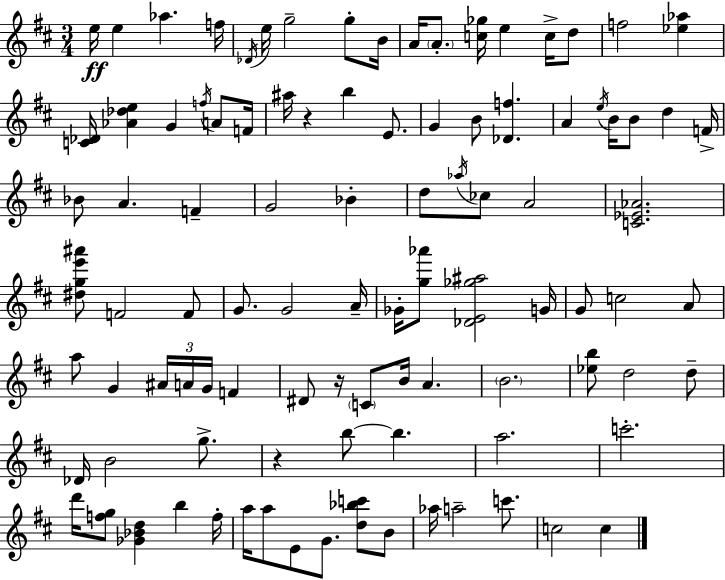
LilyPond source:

{
  \clef treble
  \numericTimeSignature
  \time 3/4
  \key d \major
  e''16\ff e''4 aes''4. f''16 | \acciaccatura { des'16 } e''16 g''2-- g''8-. b'16 | a'16 \parenthesize a'8.-. <c'' ges''>16 e''4 c''16-> d''8 | f''2 <ees'' aes''>4 | \break <c' des'>16 <aes' des'' e''>4 g'4 \acciaccatura { f''16 } a'8 f'16 | ais''16 r4 b''4 e'8. | g'4 b'8 <des' f''>4. | a'4 \acciaccatura { e''16 } b'16 b'8 d''4 f'16-> | \break bes'8 a'4. f'4-- | g'2 bes'4-. | d''8 \acciaccatura { aes''16 } ces''8 a'2 | <c' ees' aes'>2. | \break <dis'' g'' e''' ais'''>8 f'2 f'8 | g'8. g'2 a'16-- | ges'16-. <g'' aes'''>8 <des' e' ges'' ais''>2 g'16 | g'8 c''2 a'8 | \break a''8 g'4 \tuplet 3/2 { ais'16 a'16 g'16 } f'4 | dis'8 r16 \parenthesize c'8 b'16 a'4. | \parenthesize b'2. | <ees'' b''>8 d''2 d''8-- | \break des'16 b'2 g''8.-> | r4 b''8~ b''4. | a''2. | c'''2.-. | \break d'''16 <f'' g''>8 <ges' bes' d''>4 b''4 f''16-. | a''16 a''8 e'8 g'8. <d'' bes'' c'''>8 b'8 | aes''16 a''2-- c'''8. | c''2 c''4 | \break \bar "|."
}